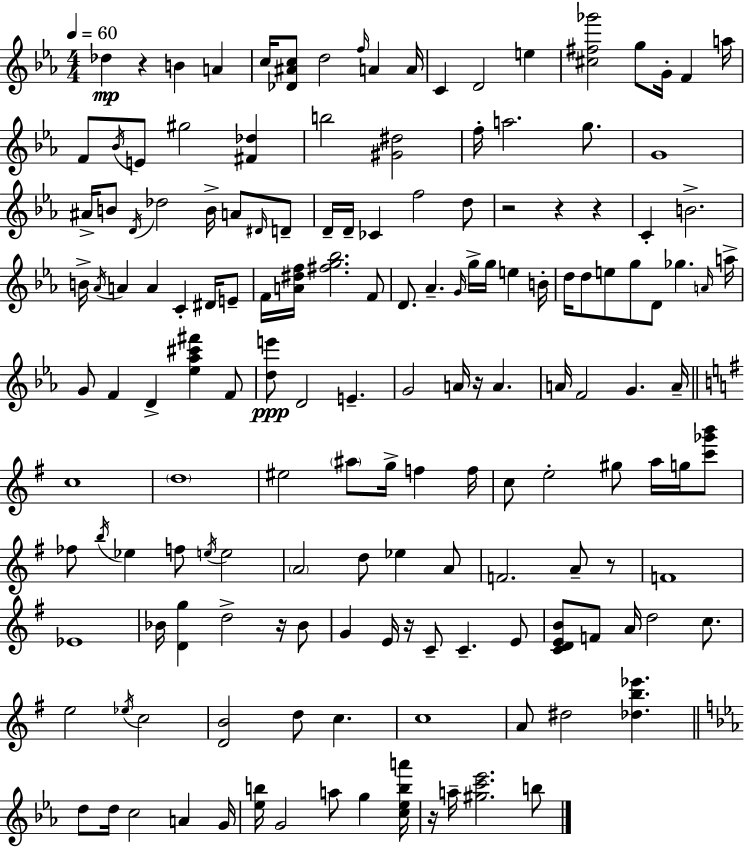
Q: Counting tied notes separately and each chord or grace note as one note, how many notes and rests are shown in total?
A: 157